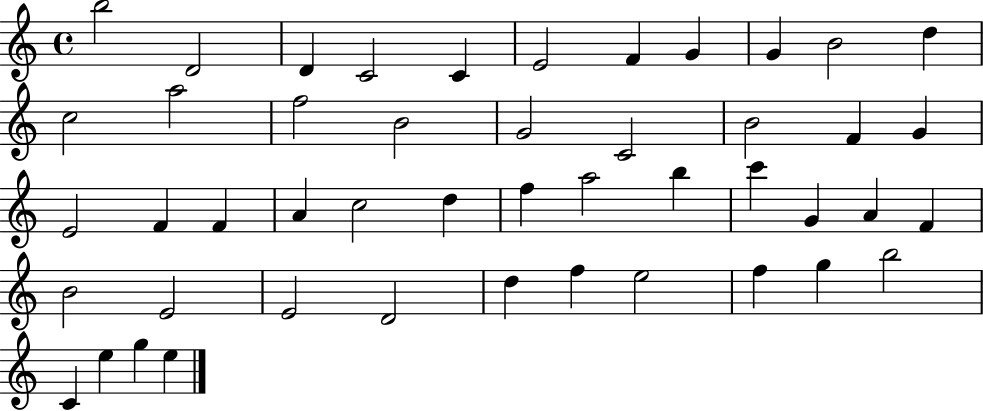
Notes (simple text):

B5/h D4/h D4/q C4/h C4/q E4/h F4/q G4/q G4/q B4/h D5/q C5/h A5/h F5/h B4/h G4/h C4/h B4/h F4/q G4/q E4/h F4/q F4/q A4/q C5/h D5/q F5/q A5/h B5/q C6/q G4/q A4/q F4/q B4/h E4/h E4/h D4/h D5/q F5/q E5/h F5/q G5/q B5/h C4/q E5/q G5/q E5/q